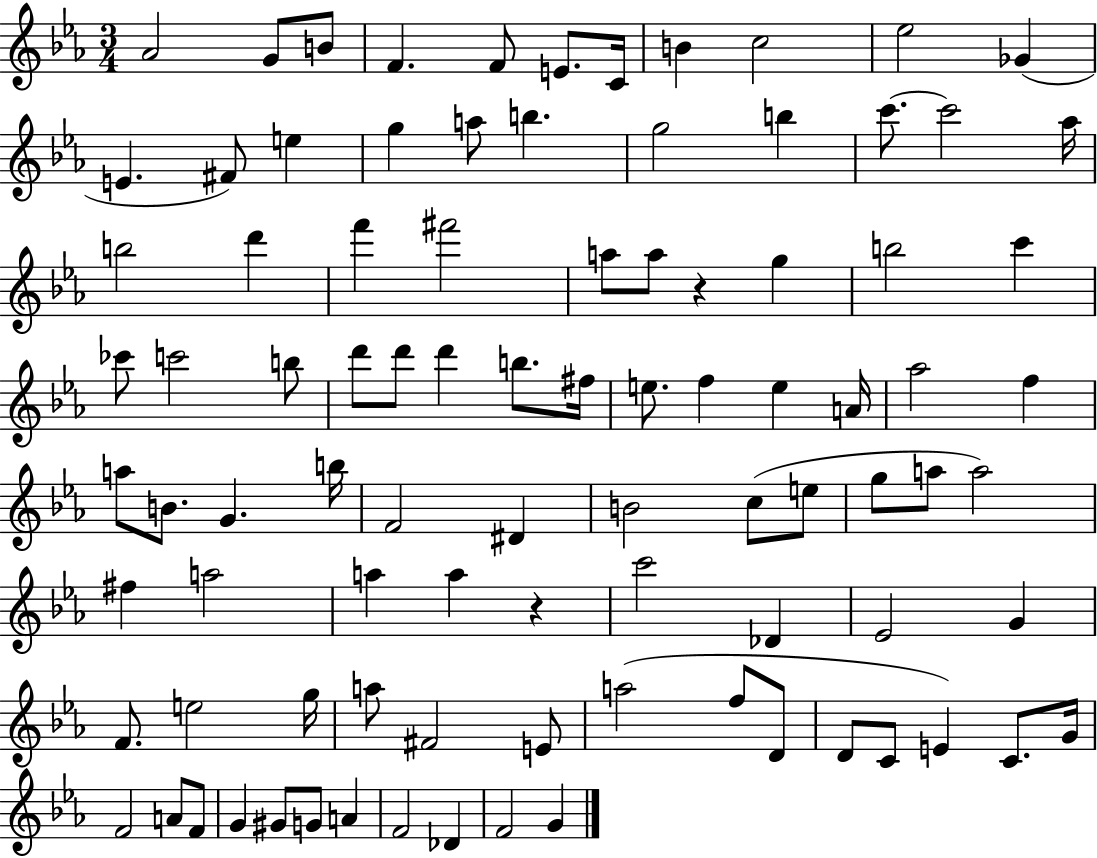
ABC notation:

X:1
T:
M:3/4
L:1/8
K:Eb
A4 G =B | F3 F =E3/2 C/2 | =B2 c4 | e4 (_G2 |
=E3 ^F) =e2 | g2 =a =b3 | g4 =b2 | c'3/2- c'4 a/2 |
=b4 d'2 | f'2 ^f'4 | =a =a z2 g2 | =b4 c'2 |
_c' =c'4 =b | d' d' d'2 =b3/2 ^f/2 | =e3/2 f2 =e2 =A/2 | a4 f2 |
=a =B3/2 G3 =b/2 | F4 ^D2 | =B4 (c =e | g =a =a4) |
^f2 =a4 | =a2 =a2 z2 | c'4 _D2 | E4 G2 |
F3/2 =e4 g/2 | =a ^F4 =E | (=a4 f D | D C =E2) C3/2 G/2 |
F4 =A F | G2 ^G =G =A2 | F4 _D2 | F4 G2 |]